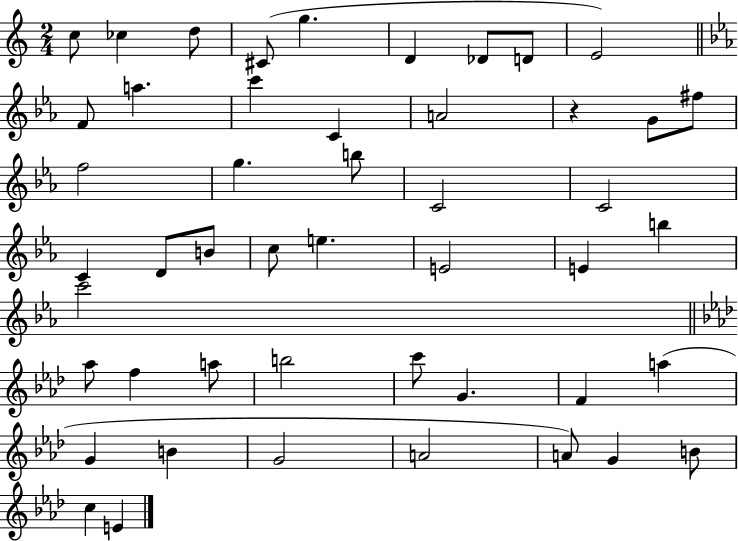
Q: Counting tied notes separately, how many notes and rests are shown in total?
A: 48